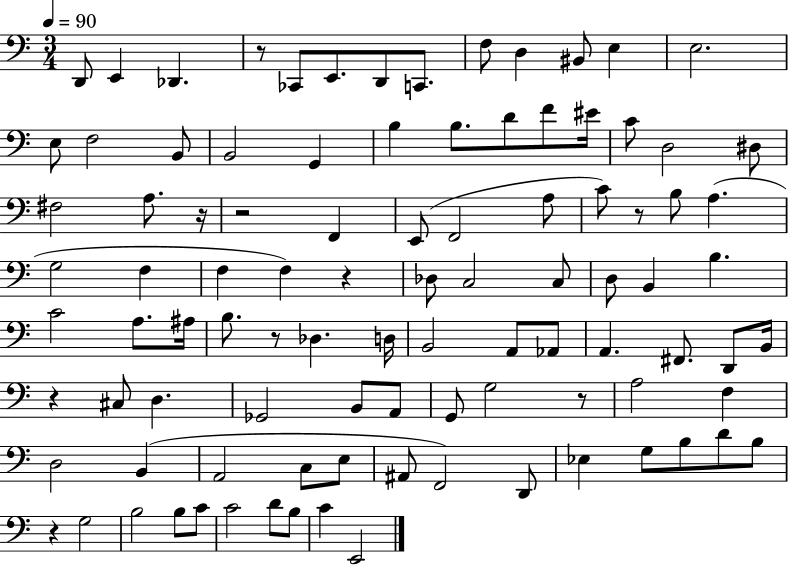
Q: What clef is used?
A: bass